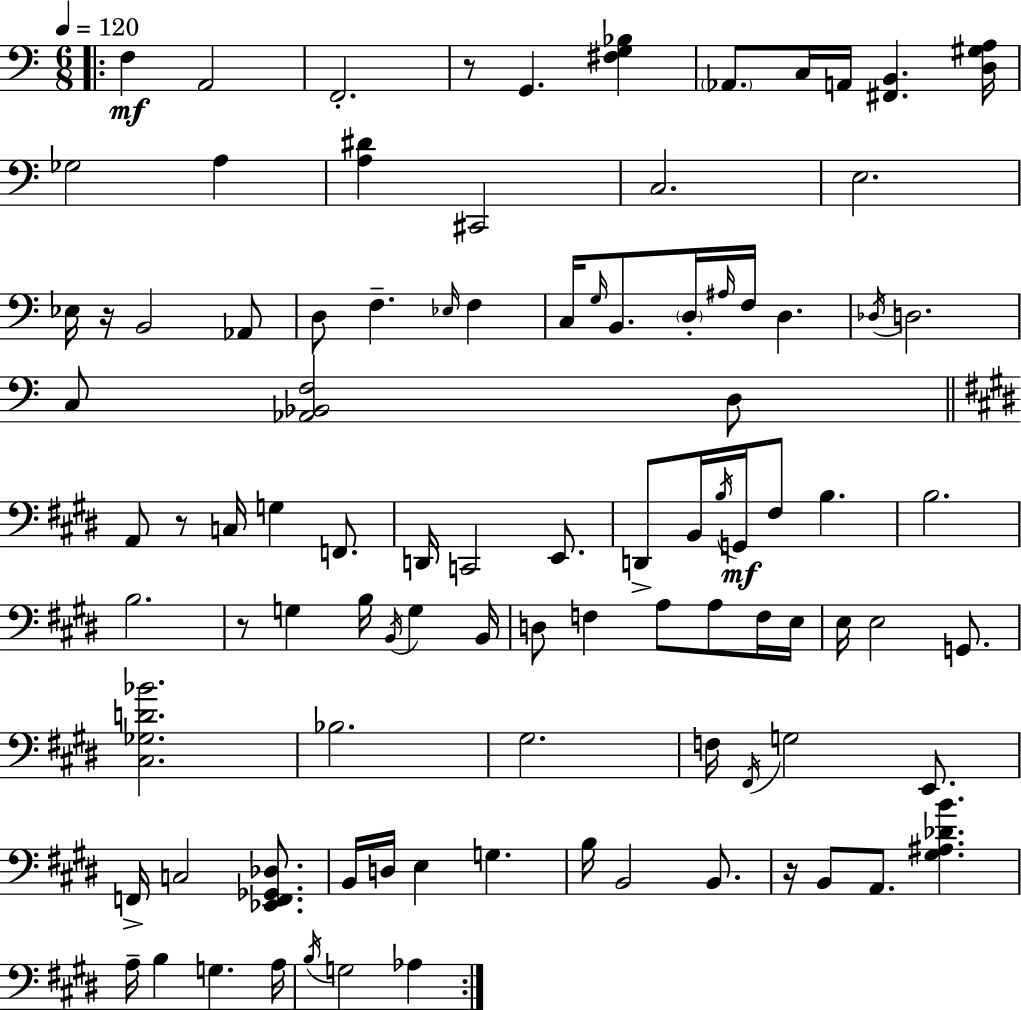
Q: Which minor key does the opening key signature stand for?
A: A minor